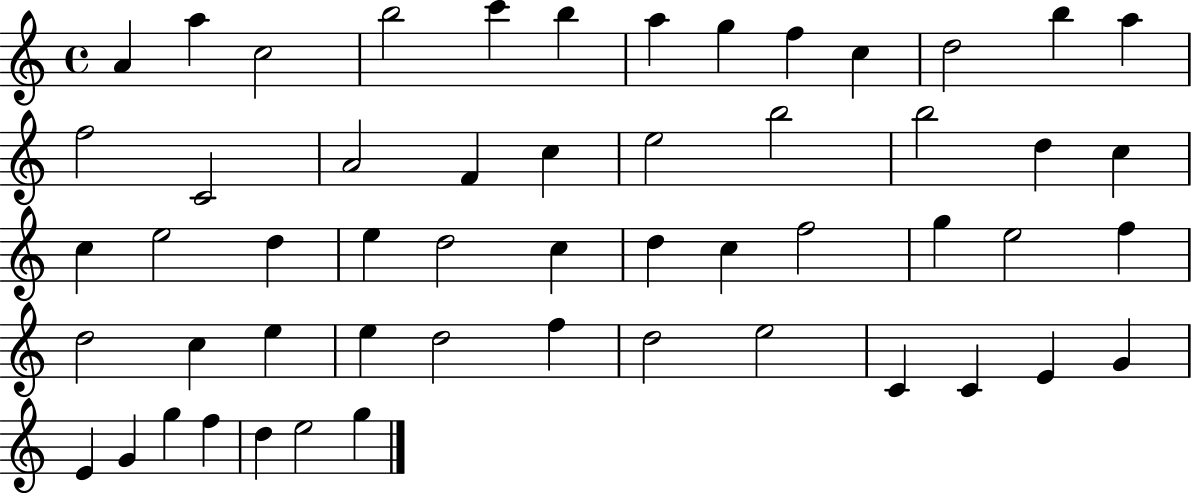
{
  \clef treble
  \time 4/4
  \defaultTimeSignature
  \key c \major
  a'4 a''4 c''2 | b''2 c'''4 b''4 | a''4 g''4 f''4 c''4 | d''2 b''4 a''4 | \break f''2 c'2 | a'2 f'4 c''4 | e''2 b''2 | b''2 d''4 c''4 | \break c''4 e''2 d''4 | e''4 d''2 c''4 | d''4 c''4 f''2 | g''4 e''2 f''4 | \break d''2 c''4 e''4 | e''4 d''2 f''4 | d''2 e''2 | c'4 c'4 e'4 g'4 | \break e'4 g'4 g''4 f''4 | d''4 e''2 g''4 | \bar "|."
}